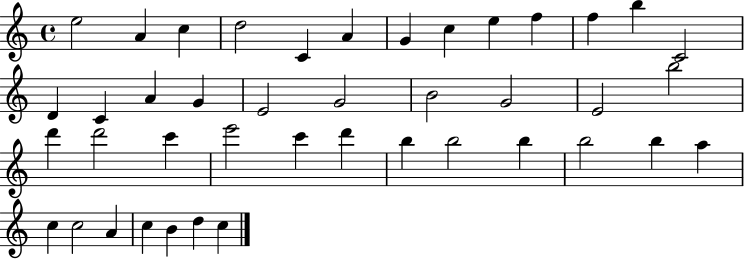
E5/h A4/q C5/q D5/h C4/q A4/q G4/q C5/q E5/q F5/q F5/q B5/q C4/h D4/q C4/q A4/q G4/q E4/h G4/h B4/h G4/h E4/h B5/h D6/q D6/h C6/q E6/h C6/q D6/q B5/q B5/h B5/q B5/h B5/q A5/q C5/q C5/h A4/q C5/q B4/q D5/q C5/q